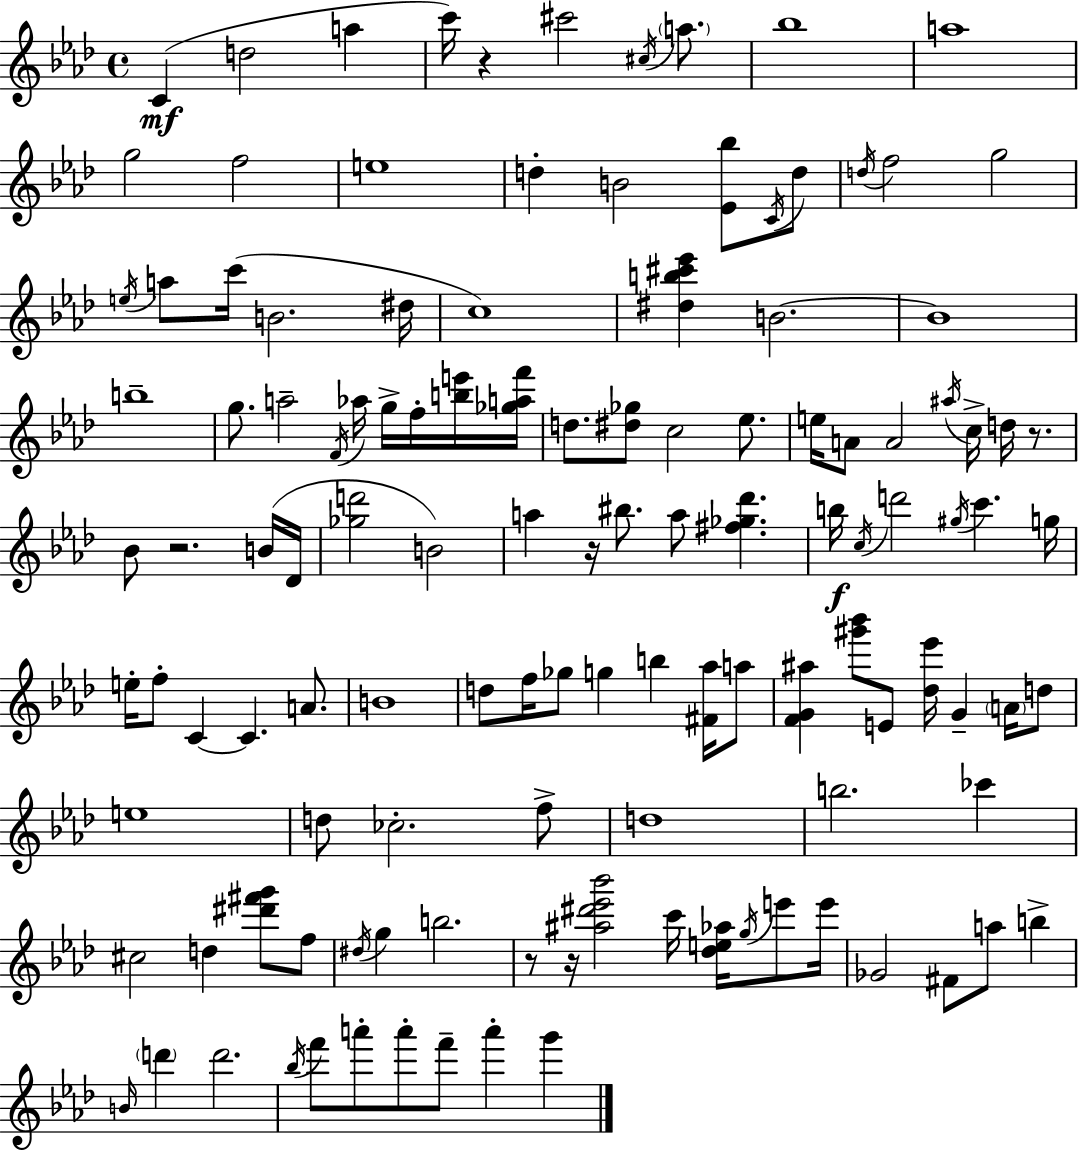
C4/q D5/h A5/q C6/s R/q C#6/h {C#5/s} A5/e. Bb5/w A5/w G5/h F5/h E5/w D5/q B4/h [Eb4,Bb5]/e {C4/s} D5/e {D5/s} F5/h G5/h {E5/s} A5/e C6/s B4/h. D#5/s C5/w [D#5,B5,C#6,Eb6]/q B4/h. B4/w B5/w G5/e. A5/h {F4/s} Ab5/s G5/s F5/s [B5,E6]/s [Gb5,A5,F6]/s D5/e. [D#5,Gb5]/e C5/h Eb5/e. E5/s A4/e A4/h {A#5/s} C5/s D5/s R/e. Bb4/e R/h. B4/s Db4/s [Gb5,D6]/h B4/h A5/q R/s B#5/e. A5/e [F#5,Gb5,Db6]/q. B5/s {C5/s} D6/h {G#5/s} C6/q. G5/s E5/s F5/e C4/q C4/q. A4/e. B4/w D5/e F5/s Gb5/e G5/q B5/q [F#4,Ab5]/s A5/e [F4,G4,A#5]/q [G#6,Bb6]/e E4/e [Db5,Eb6]/s G4/q A4/s D5/e E5/w D5/e Cb5/h. F5/e D5/w B5/h. Cb6/q C#5/h D5/q [D#6,F#6,G6]/e F5/e {D#5/s} G5/q B5/h. R/e R/s [A#5,D#6,Eb6,Bb6]/h C6/s [Db5,E5,Ab5]/s {G5/s} E6/e E6/s Gb4/h F#4/e A5/e B5/q {B4/s} D6/q D6/h. {Bb5/s} F6/e A6/e A6/e F6/e A6/q G6/q